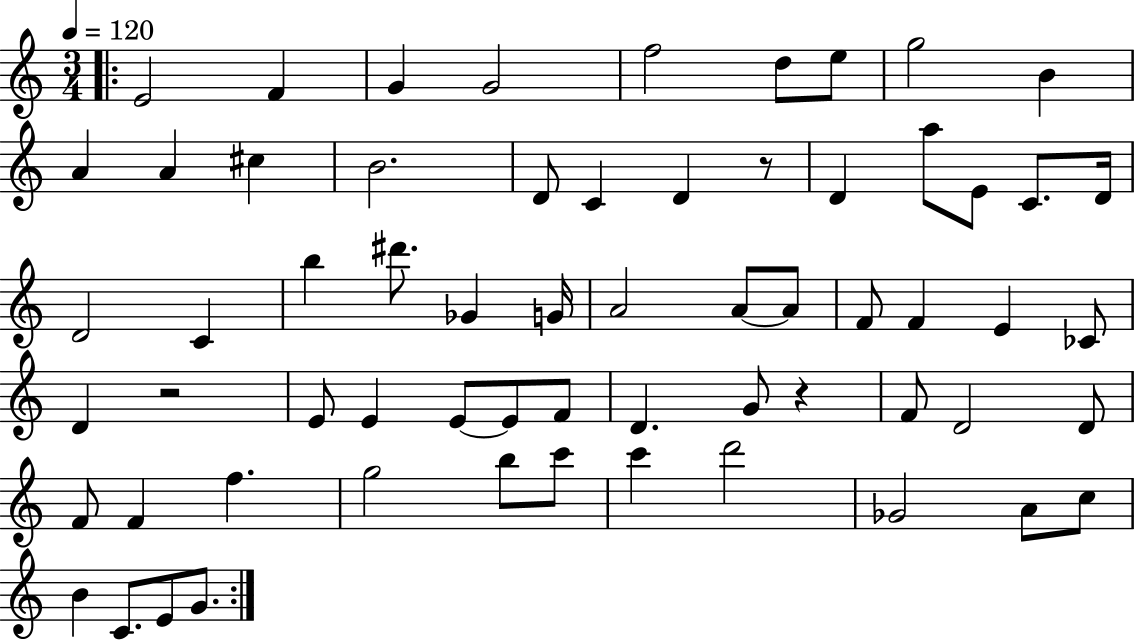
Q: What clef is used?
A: treble